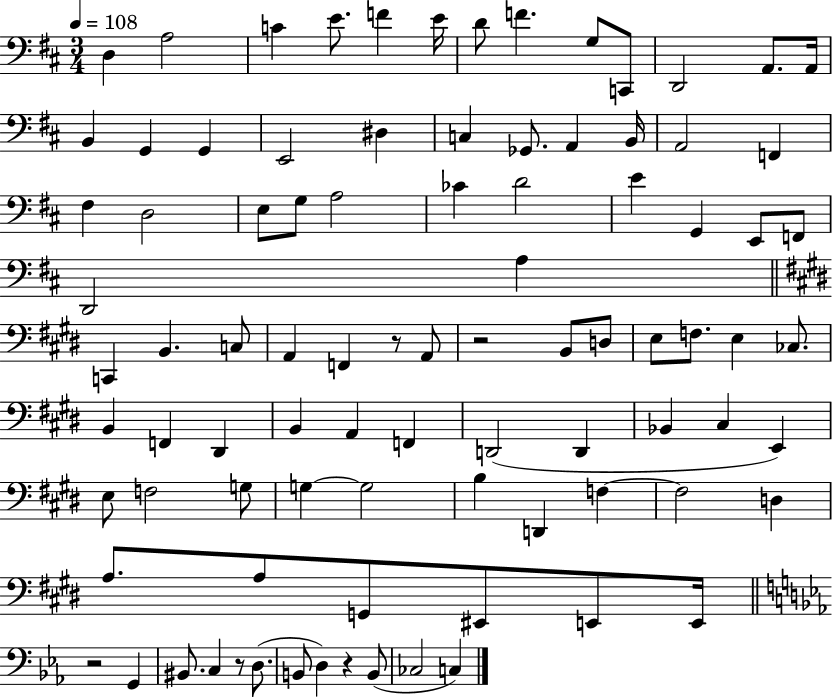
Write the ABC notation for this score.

X:1
T:
M:3/4
L:1/8
Q:1/4=108
K:D clef=bass
D,2 A,4 | =C2 E3/2 =F2 E/2 | D =F3 G, =C,, | D,,4 A,,3/2 A,,/2 |
B,,2 G,,2 G,,2 | E,,4 ^D,2 | =C,2 _G,,3/2 A,,2 B,,/2 | A,,4 =F,,2 |
F,2 D,4 | E, G, A,4 | _C2 D4 | E2 G,,2 E,, =F,, |
D,,4 A,2 ||
K:E clef=bass
=C,,2 B,,3 =C, | A,,2 =F,,2 z A,, | z4 B,, =D, | E, =F,3/2 E,2 _C,3/2 |
B,,2 =F,,2 D,,2 | B,,2 A,,2 =F,,2 | (=D,,4 =D,,2 | _B,,2 C,2 E,,2) |
E, =F,4 =G, | =G,2- =G,4 | B,2 =D,,2 =F,2- | =F,4 =D,2 |
A,3/2 A, =G,, ^E,, =E,, =E,,/2 ||
K:Eb clef=bass
z4 G,,2 | ^B,,3/2 C,2 z (D,3/2 | =B,, D,2) z2 (=B,, | _C,4 =C,2) |]